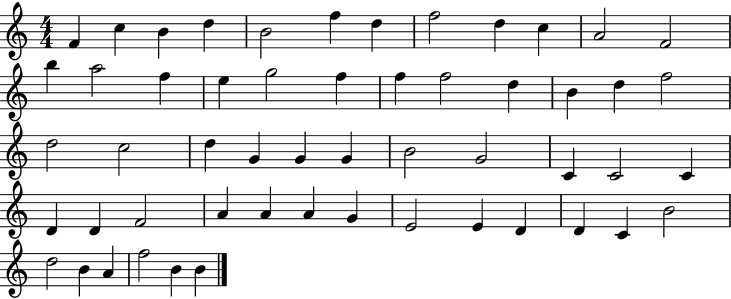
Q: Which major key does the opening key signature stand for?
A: C major